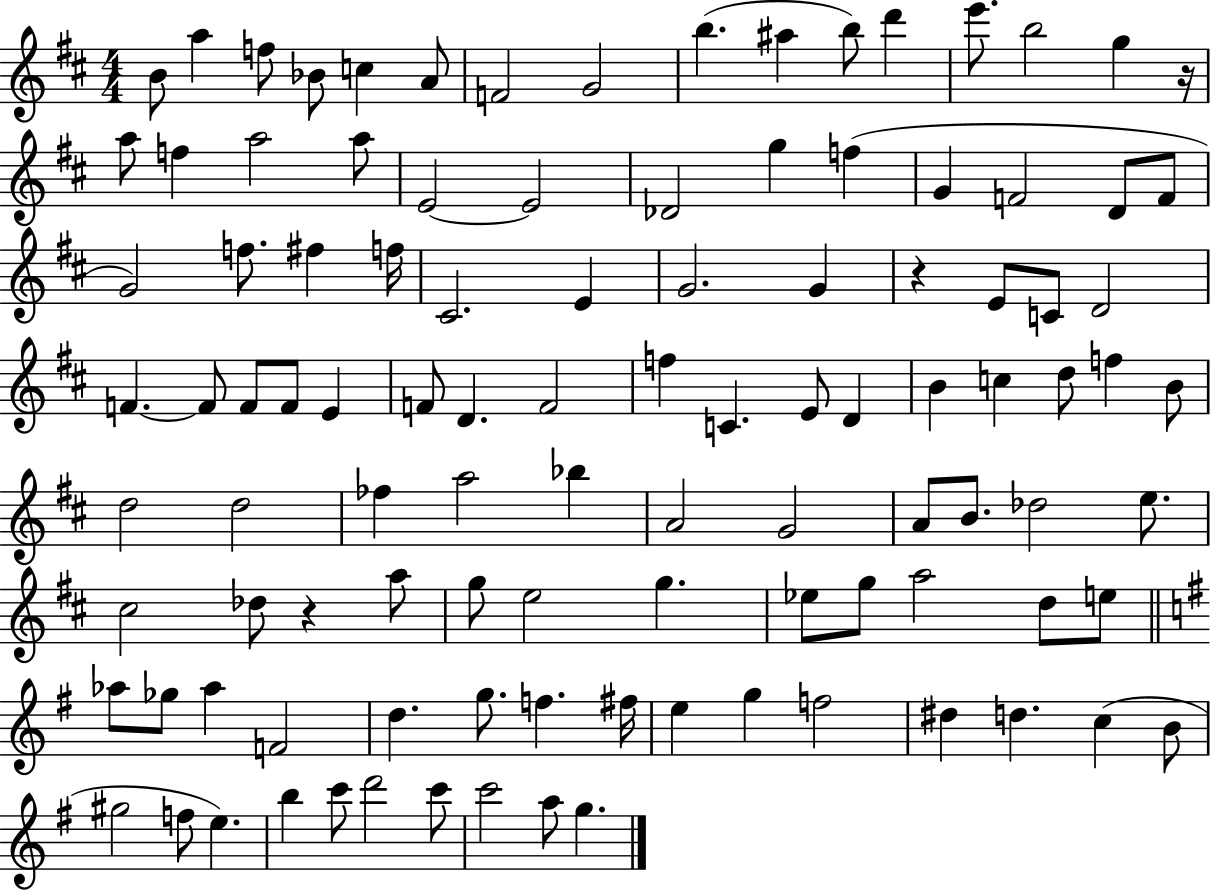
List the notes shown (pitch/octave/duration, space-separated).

B4/e A5/q F5/e Bb4/e C5/q A4/e F4/h G4/h B5/q. A#5/q B5/e D6/q E6/e. B5/h G5/q R/s A5/e F5/q A5/h A5/e E4/h E4/h Db4/h G5/q F5/q G4/q F4/h D4/e F4/e G4/h F5/e. F#5/q F5/s C#4/h. E4/q G4/h. G4/q R/q E4/e C4/e D4/h F4/q. F4/e F4/e F4/e E4/q F4/e D4/q. F4/h F5/q C4/q. E4/e D4/q B4/q C5/q D5/e F5/q B4/e D5/h D5/h Fb5/q A5/h Bb5/q A4/h G4/h A4/e B4/e. Db5/h E5/e. C#5/h Db5/e R/q A5/e G5/e E5/h G5/q. Eb5/e G5/e A5/h D5/e E5/e Ab5/e Gb5/e Ab5/q F4/h D5/q. G5/e. F5/q. F#5/s E5/q G5/q F5/h D#5/q D5/q. C5/q B4/e G#5/h F5/e E5/q. B5/q C6/e D6/h C6/e C6/h A5/e G5/q.